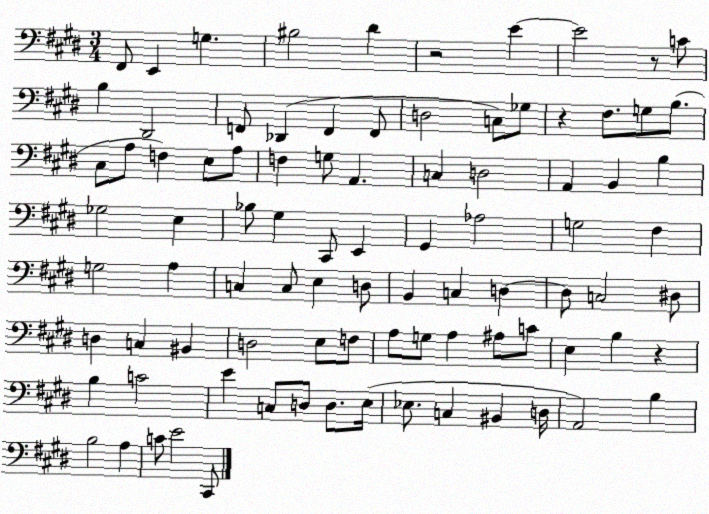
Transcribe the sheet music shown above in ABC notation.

X:1
T:
M:3/4
L:1/8
K:E clef=bass
F,, E,,2 =G,3 | ^B,4 D2 | z4 E2- | E4 z =C |
B,2 D,,4 | =F,, (_D,,2 =F,,2 =F,, | =D,4 =C,) _G, | z2 F,3/2 =G, (B,3/2 |
C, A, =F,2) E, A, | =F,2 =G, A,,3 | =C,2 =D,4 | A,,2 B,,2 B,2 |
_G,4 E,2 | _B, G,2 C,, E,,2 | G,,2 _A,4 | =G,4 F,2 |
=G,4 A,2 | =C,2 =C, E,2 =D, | B,,2 =C,2 =D,2- | =D, =C,4 ^D, |
=D,2 =C,2 ^B,,2 | =D,4 E, =F, | A, =G, A,2 ^A, =C | E,2 B,2 z2 |
B,2 =C4 | E2 =C, =D, =D,3/2 (E,/2 | _E,3/2 =C,2 ^B,,2 =D,/2 | A,,4) B,2 |
B,4 A,2 | =C E4 ^C,, |]